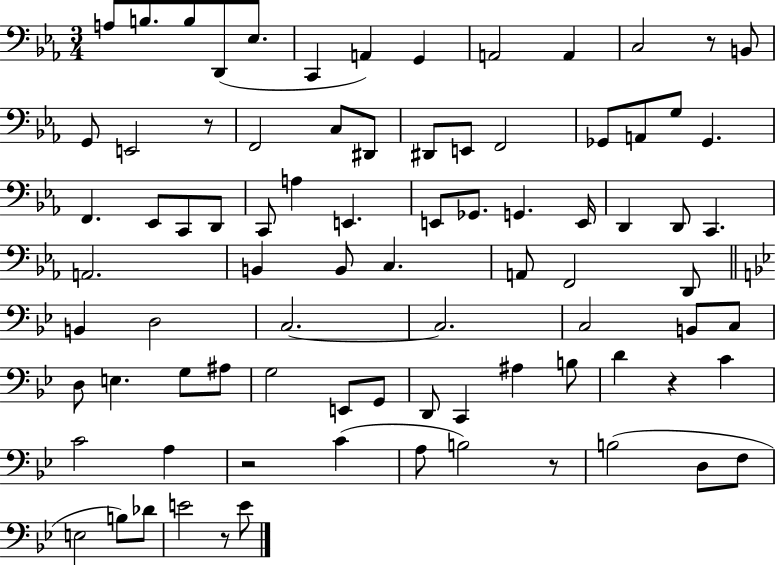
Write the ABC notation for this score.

X:1
T:
M:3/4
L:1/8
K:Eb clef=bass
=A, =B,3/2 =B, (D,, E,3/2 | C,,2 =A,,2) G,,2 | =A,,4 =A,,2 | C,4 z =B,, |
G,, =E,,4 z | F,,4 C, ^D,, | ^D,, =E,, F,,4 | _G,, =A,, =G, _G,,3 |
F,,3 E,, C,, D,, | C,, =A,2 =E,,3 | =E,, _G,,3/2 =G,,3 =E,,/2 | D,,2 D,, C,,3 |
=A,,6 | =B,,2 =B,, C,3 | =A,, F,,4 D,, ||
K:Gm clef=bass
=B,,2 D,4 | C,6- | C,6 | C,4 =B,, C, |
D, =E,3 G, ^A, | G,4 =E,, G,, | D,, C,,2 ^A,2 =B, | D2 z2 C2 |
C4 A,2 | z4 (C2 | A, =B,4) z | (=B,4 D, F, |
=E,4 =B,) _D | =E4 z =E |]